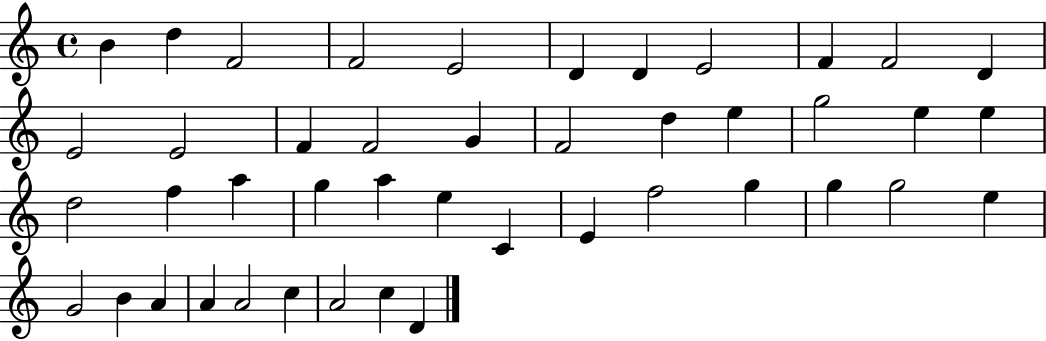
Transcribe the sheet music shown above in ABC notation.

X:1
T:
M:C
L:1/8
K:C
B2 d2 F4 | F4 E4 | D2 D2 E4 | F2 F4 D2 |
E4 E4 | F2 F4 G2 | F4 d2 e2 | g4 e2 e2 |
d4 f2 a2 | g2 a2 e2 C2 | E2 f4 g2 | g2 g4 e2 |
G4 B2 A2 | A2 A4 c2 | A4 c2 D2 |]